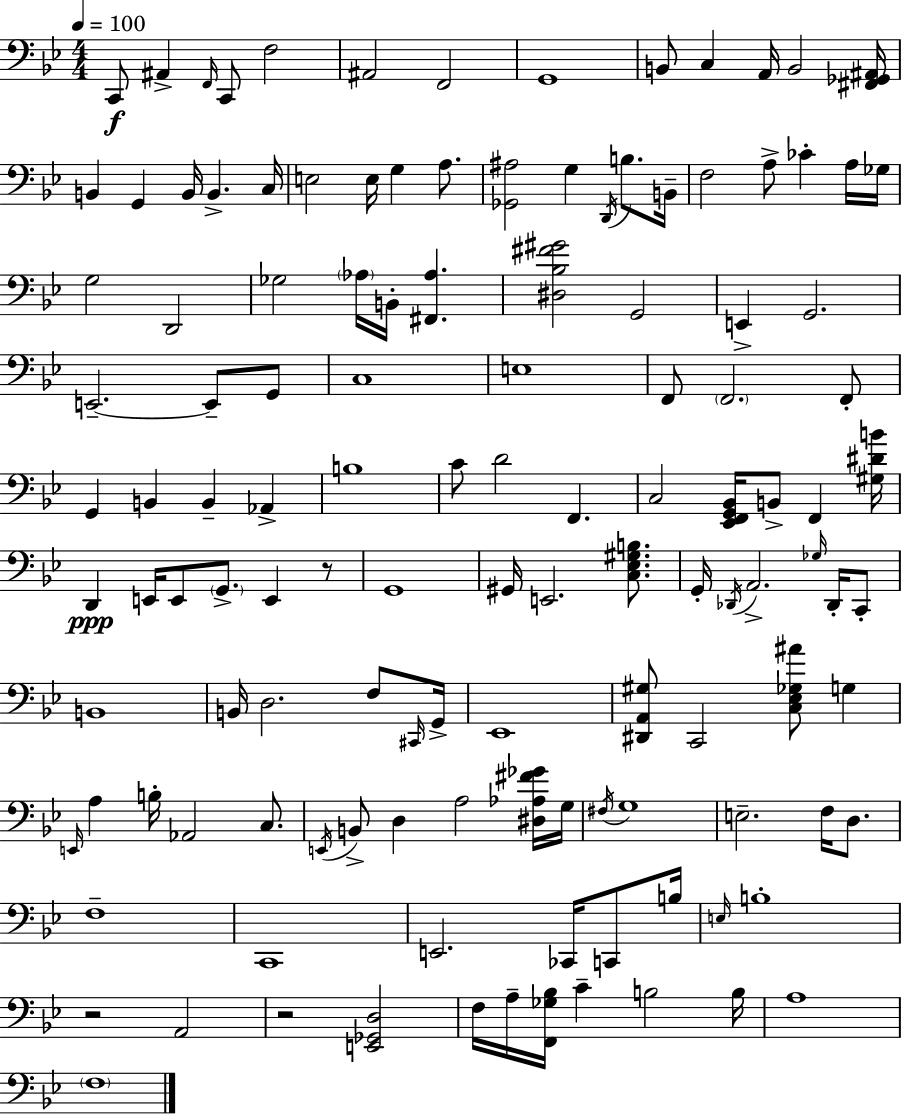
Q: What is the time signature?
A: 4/4